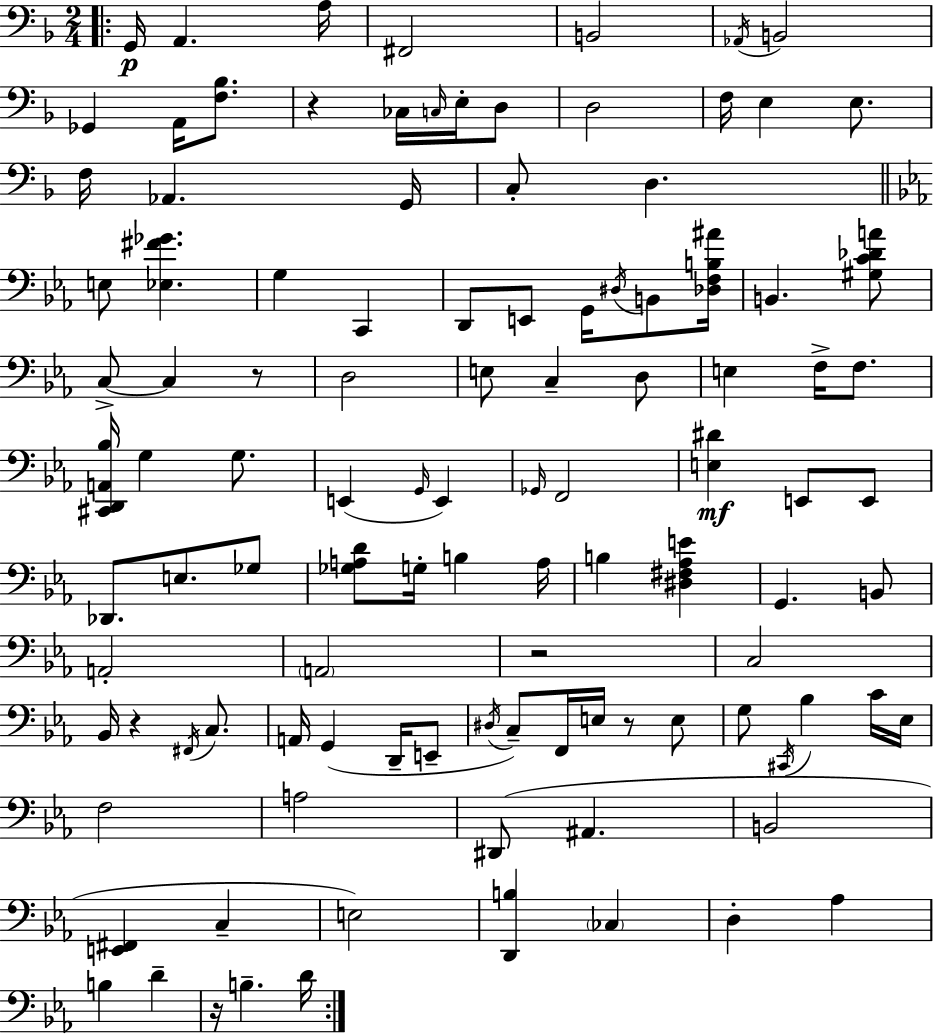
G2/s A2/q. A3/s F#2/h B2/h {Ab2/s} B2/h Gb2/q A2/s [F3,Bb3]/e. R/q Cb3/s {C3/s} E3/s D3/e D3/h F3/s E3/q E3/e. F3/s Ab2/q. G2/s C3/e D3/q. E3/e [Eb3,F#4,Gb4]/q. G3/q C2/q D2/e E2/e G2/s {D#3/s} B2/e [Db3,F3,B3,A#4]/s B2/q. [G#3,C4,Db4,A4]/e C3/e C3/q R/e D3/h E3/e C3/q D3/e E3/q F3/s F3/e. [C#2,D2,A2,Bb3]/s G3/q G3/e. E2/q {G2/s} E2/q {Gb2/s} F2/h [E3,D#4]/q E2/e E2/e Db2/e. E3/e. Gb3/e [Gb3,A3,D4]/e G3/s B3/q A3/s B3/q [D#3,F#3,Ab3,E4]/q G2/q. B2/e A2/h A2/h R/h C3/h Bb2/s R/q {F#2/s} C3/e. A2/s G2/q D2/s E2/e {D#3/s} C3/e F2/s E3/s R/e E3/e G3/e {C#2/s} Bb3/q C4/s Eb3/s F3/h A3/h D#2/e A#2/q. B2/h [E2,F#2]/q C3/q E3/h [D2,B3]/q Cb3/q D3/q Ab3/q B3/q D4/q R/s B3/q. D4/s